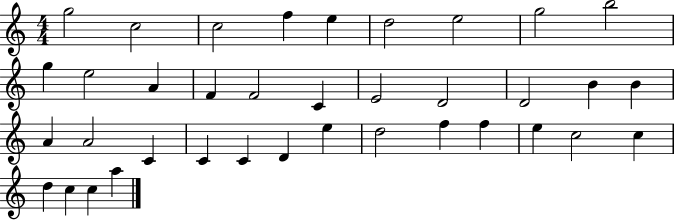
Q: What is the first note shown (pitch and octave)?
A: G5